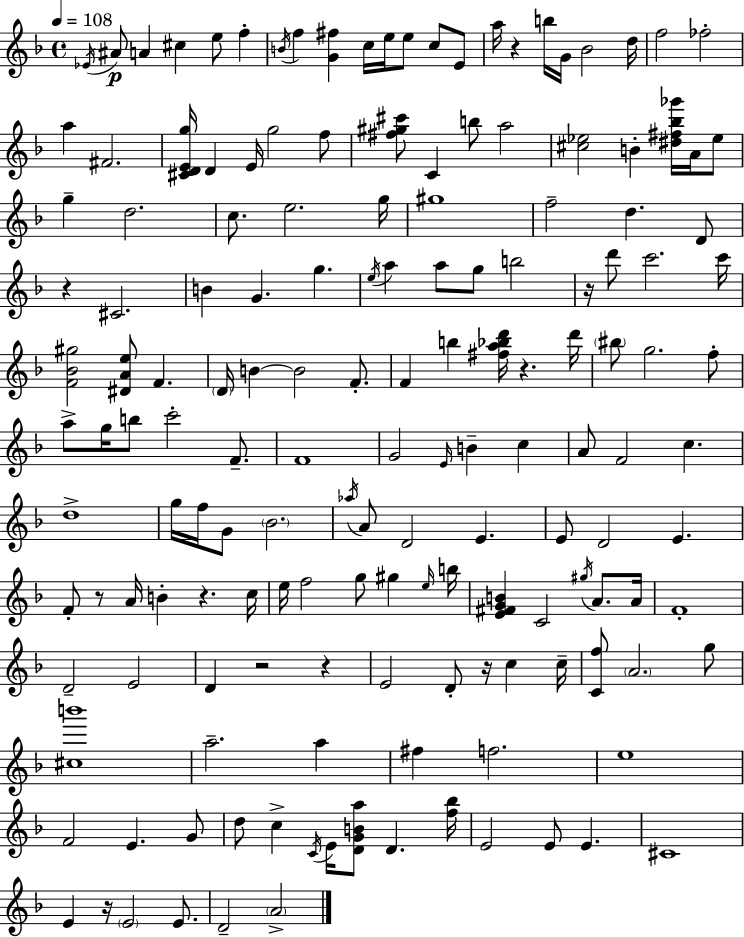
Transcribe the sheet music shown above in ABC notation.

X:1
T:
M:C
L:1/8
Q:1/4=108
K:Dm
{/_E/2} !p!^A =A2 ^c2 =e .f2 | {/=B/2} f2 [G^f]2 c/2 e/2 e c E | a/2 z2 =b/2 G/2 _B4 d/2 | f4 ._f4 |
a2 ^F6 | [^CDEg]/2 D2 E/2 g4 f | [^f^g^c'] =C2 =b a4 | [^c_e]4 .=B2 [^d^f_b_g']/2 A/2 _e |
!tenuto!g2 d6 | c3/2 e6 g/2 | ^g8 | !tenuto!f4 d3 D |
z2 ^C6 | =B2 G3 g3 | {/e/2} a2 a g =b4 | z/2 d' c'6 c'/2 |
[FB^g]4 [^DAe] F3 | D/2 =B2- =B4 .F3/2 | F2 =b2 [^fa_bd']/2 z3 d'/2 | ^b g6 .f |
!accent!a g/2 =b .c'4 !tenuto!F3/2 | F8 | G4 {E/2} !tenuto!=B2 c2 | A F4 c3 |
!accent!d8 | g/2 f/2 G B6 | {/_a/2} =A D4 E3 | E D4 E3 |
.F z A/2 .=B2 z3 c/2 | e/2 f4 g ^g2 {e/2} =b/2 | [E^FG=B]2 C4 {/^g/2} A3/2 A/2 | .F8 |
!tenuto!D4 E4 | D2 z4 z2 | E4 .D z/2 c2 !tenuto!c/2 | [Cf] A6 g |
[^c=b']8 | !tenuto!a6 a2 | ^f2 =f6 | e8 |
F4 E3 G | d !accent!c2 {/C/2} E/2 [DG=Ba] D3 [f_b]/2 | E4 E E3 | ^C8 |
E2 z/2 E4 E3/2 | !tenuto!D4 !accent!A4 |]